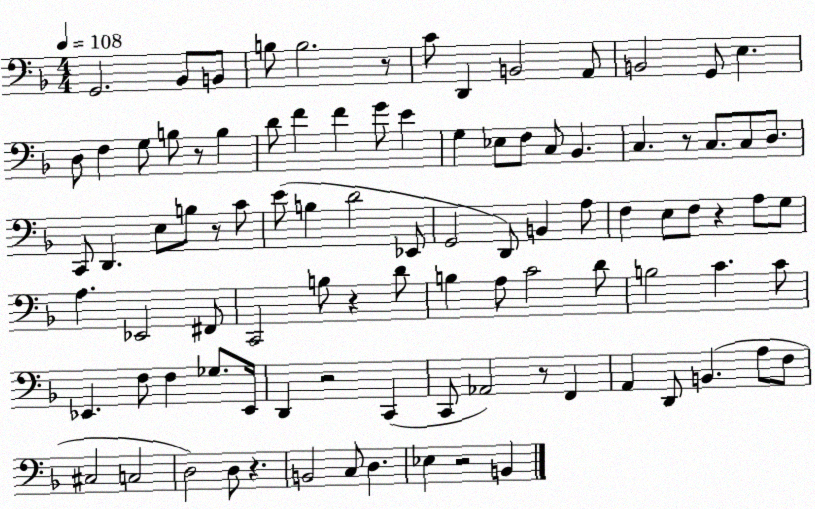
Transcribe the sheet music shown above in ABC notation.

X:1
T:
M:4/4
L:1/8
Q:1/4=108
K:F clef=bass
G,,6 B,, =B,, | =B, =B,6 z | C D,,2 =B,,4 A,, | =B,,4 G,, E,3 |
D, F,2 G, =B, z =B,2 | D F2 F2 G E2 | G,2 _E, F, C, B,,3 | C,3 z C,3/2 C, D,3/2 |
C,, D,,3 E, =B, z C | (E =B,2 D4 _E,, | G,,4 D,,) =B,,2 A, | F,2 E, F, z2 A, G, |
A,3 _E,,4 ^F,, | C,,4 =B, z2 D | =B,2 A, C4 D | =B,4 C3 C |
_E,,3 F, F,2 _G,3/2 _E,,/2 | D,,2 z4 (C,,2 | C,, _A,,4) z F,,2 | A,,2 D,, (=B,,3 A, F, |
^C,4 =C,4 | D,4) D, z3 | =B,,4 C, D,3 | _E,2 z4 =B,,2 |]